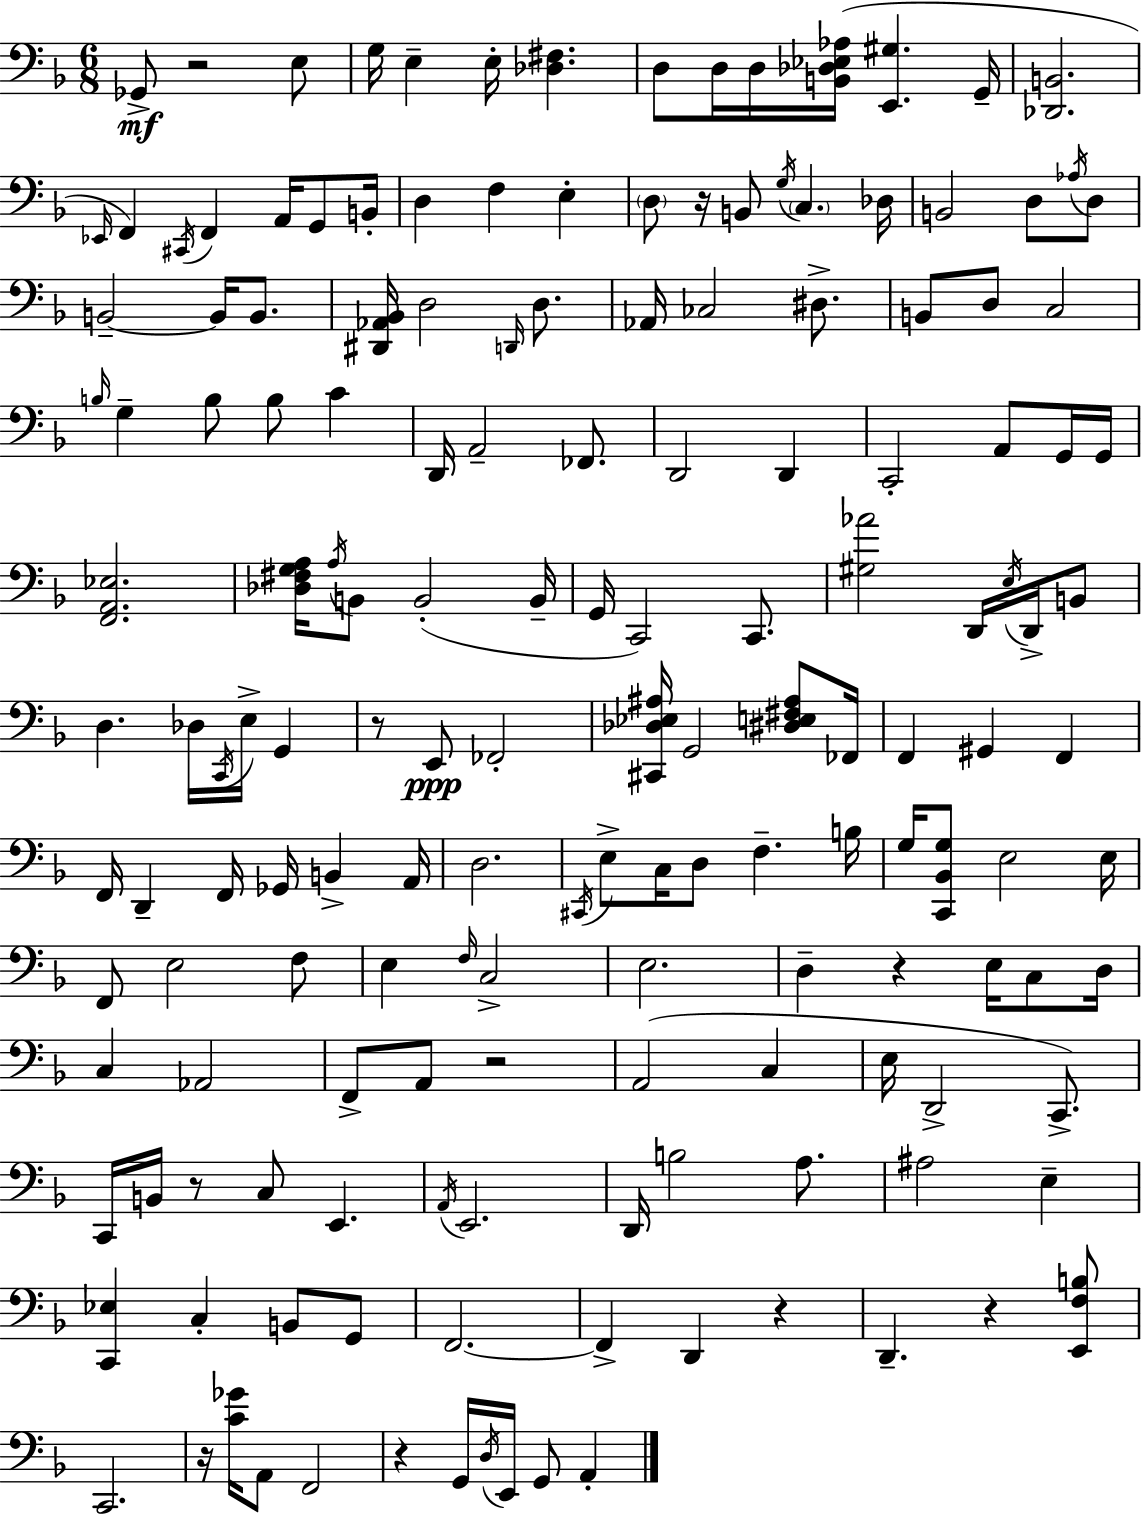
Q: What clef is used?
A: bass